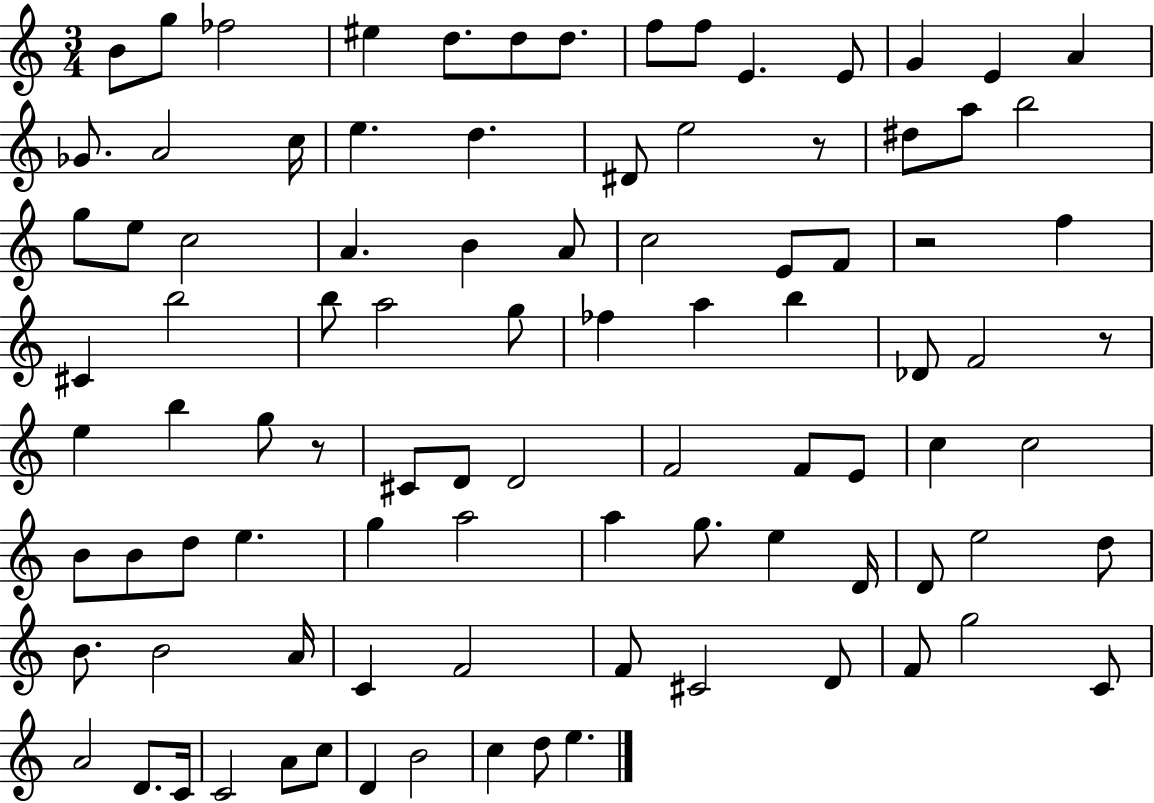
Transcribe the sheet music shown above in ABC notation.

X:1
T:
M:3/4
L:1/8
K:C
B g _f4 | ^e2 d3/2 d d3/2 | f f E3 E | G2 E2 A2 |
_G3/2 A4 c/2 | e3 d3 | ^D e4 z | ^d a b4 |
g e c4 | A3 B2 A | c4 E F | z4 f2 |
^C2 b4 | b a4 g | _f2 a2 b2 | _D F4 z |
e2 b2 g z | ^C D D4 | F4 F E | c2 c4 |
B B d e3 | g2 a4 | a2 g3/2 e2 D/2 | D e4 d |
B3/2 B4 A/2 | C2 F4 | F ^C4 D | F g4 C |
A4 D3/2 C/2 | C4 A c | D2 B4 | c2 d e3 |]